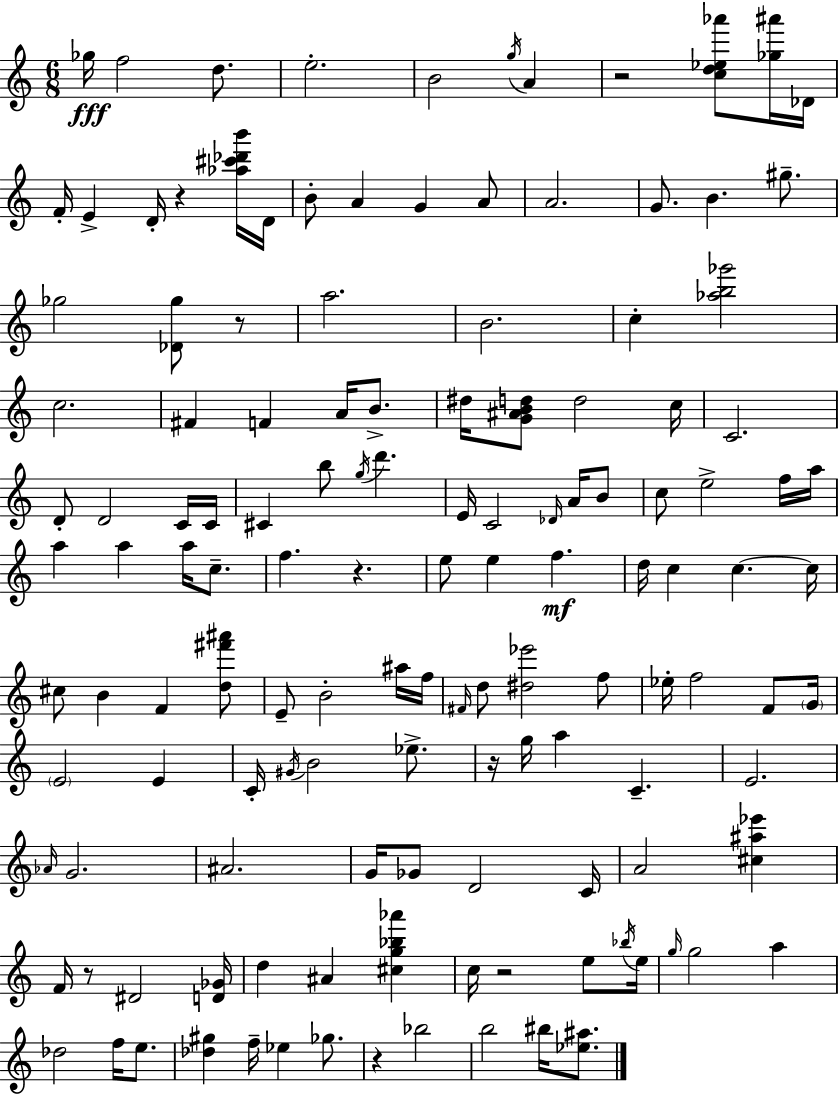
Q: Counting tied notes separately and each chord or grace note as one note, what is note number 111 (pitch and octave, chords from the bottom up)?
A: E5